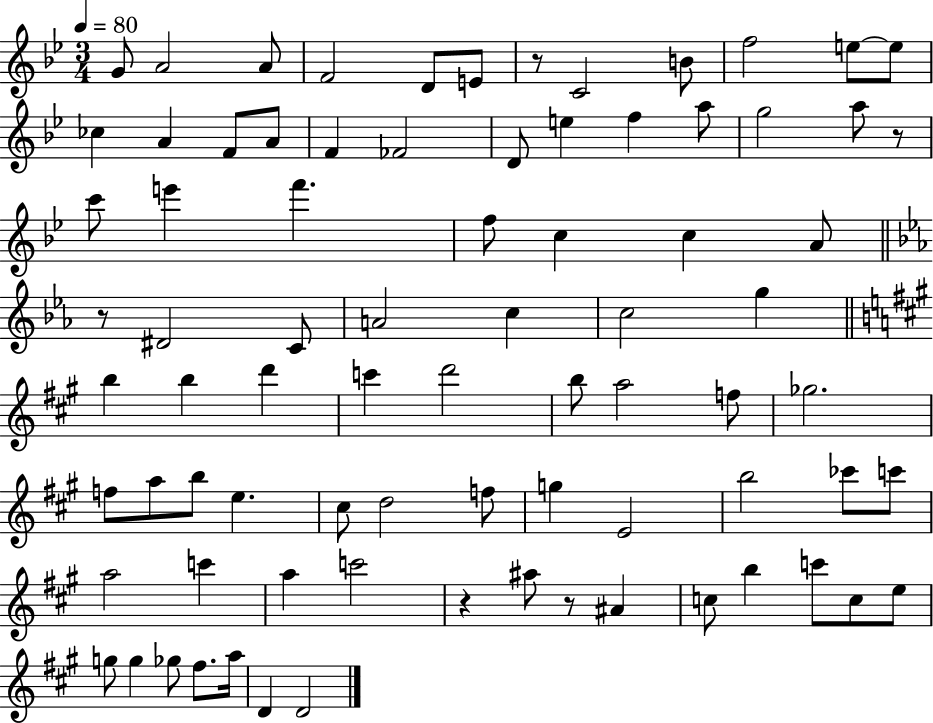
X:1
T:
M:3/4
L:1/8
Q:1/4=80
K:Bb
G A4 A | F4 D =E | z C4 =B | f4 =e- =e |
_c2 A2 F A | F2 _F4 | D =e2 f2 a | g4 a z |
c' =e'2 f'3 | f c2 c2 A ||
K:Eb
z ^D4 C | =A4 c2 | c4 g2 ||
K:A
b2 b2 d'2 | =c'2 d'4 | b a4 =f | _g6 |
=f a b e3 | c d4 =f | =g2 E4 | b4 _c' =c' |
a4 =c'2 | a2 =c'4 | z2 ^a z ^A2 | =c b2 =c' =c e |
=g =g2 _g f3/2 a/2 | D2 D4 |]